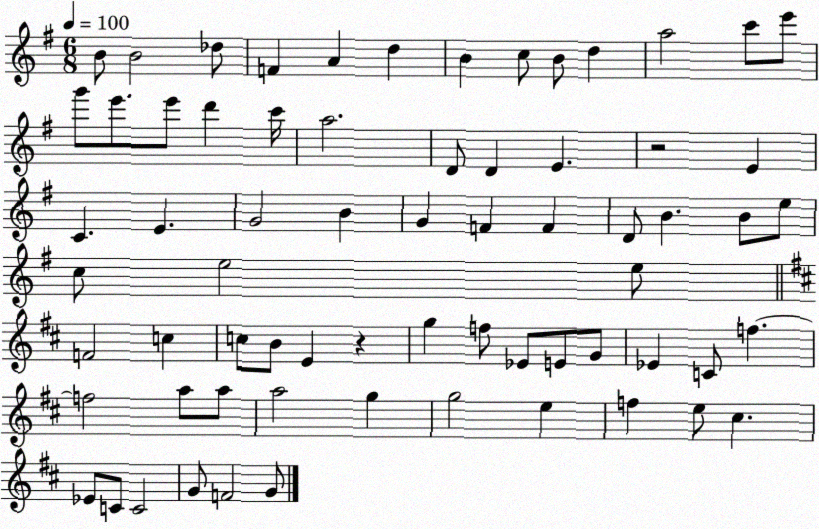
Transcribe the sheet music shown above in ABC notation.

X:1
T:
M:6/8
L:1/8
Q:1/4=100
K:G
B B4 _d | =F2 A2 d2 | B2 c B d2 | a4 c' e' |
g' e'3/2 e' d'2 c'/2 | a6 | D D2 E3 | z4 E2 |
C3 E3 | G4 B2 | G2 =F2 =F2 | D B3 B e |
c e4 e ||
K:D
=F4 =c2 | =c B E2 z2 | g2 =f _E =E G | _E2 =C =f3- |
=f4 a a | a4 g2 | g4 e2 | =f2 e c3 |
_E =C =C4 | G =F4 G |]